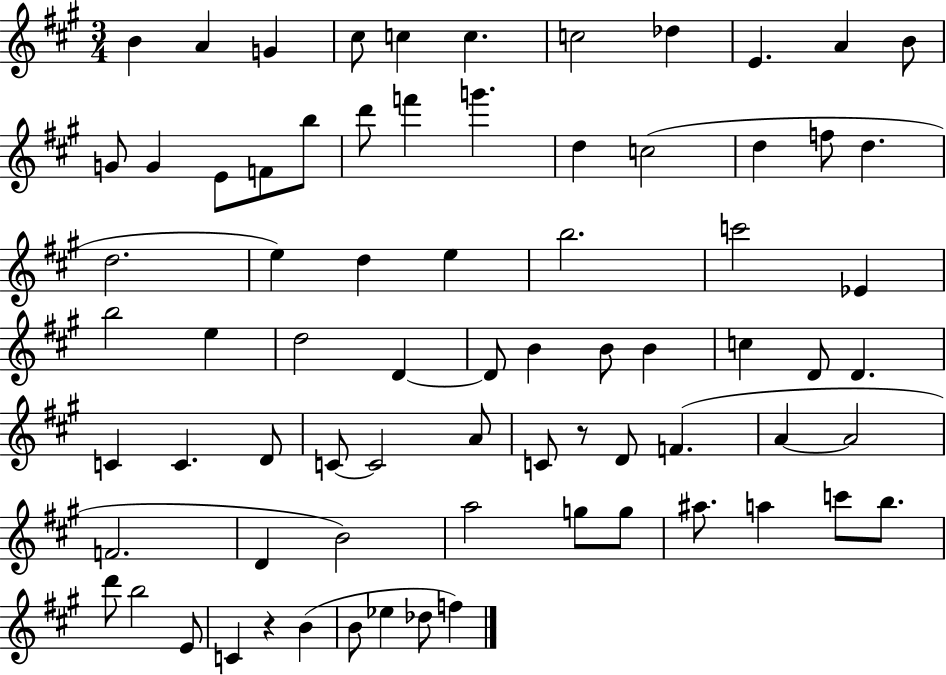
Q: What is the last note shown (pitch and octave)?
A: F5